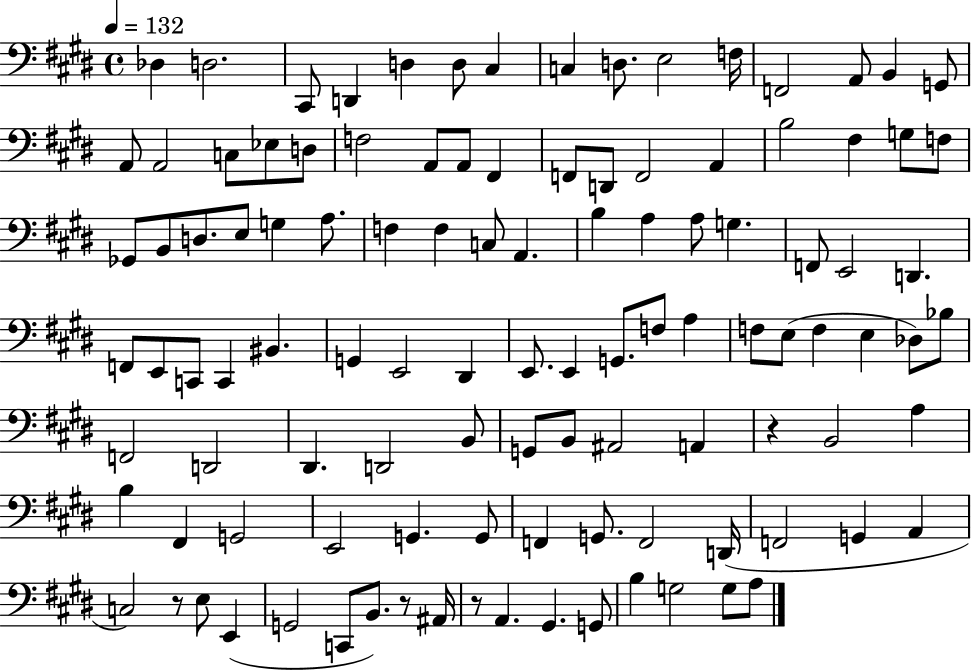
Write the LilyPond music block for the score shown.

{
  \clef bass
  \time 4/4
  \defaultTimeSignature
  \key e \major
  \tempo 4 = 132
  des4 d2. | cis,8 d,4 d4 d8 cis4 | c4 d8. e2 f16 | f,2 a,8 b,4 g,8 | \break a,8 a,2 c8 ees8 d8 | f2 a,8 a,8 fis,4 | f,8 d,8 f,2 a,4 | b2 fis4 g8 f8 | \break ges,8 b,8 d8. e8 g4 a8. | f4 f4 c8 a,4. | b4 a4 a8 g4. | f,8 e,2 d,4. | \break f,8 e,8 c,8 c,4 bis,4. | g,4 e,2 dis,4 | e,8. e,4 g,8. f8 a4 | f8 e8( f4 e4 des8) bes8 | \break f,2 d,2 | dis,4. d,2 b,8 | g,8 b,8 ais,2 a,4 | r4 b,2 a4 | \break b4 fis,4 g,2 | e,2 g,4. g,8 | f,4 g,8. f,2 d,16( | f,2 g,4 a,4 | \break c2) r8 e8 e,4( | g,2 c,8 b,8.) r8 ais,16 | r8 a,4. gis,4. g,8 | b4 g2 g8 a8 | \break \bar "|."
}